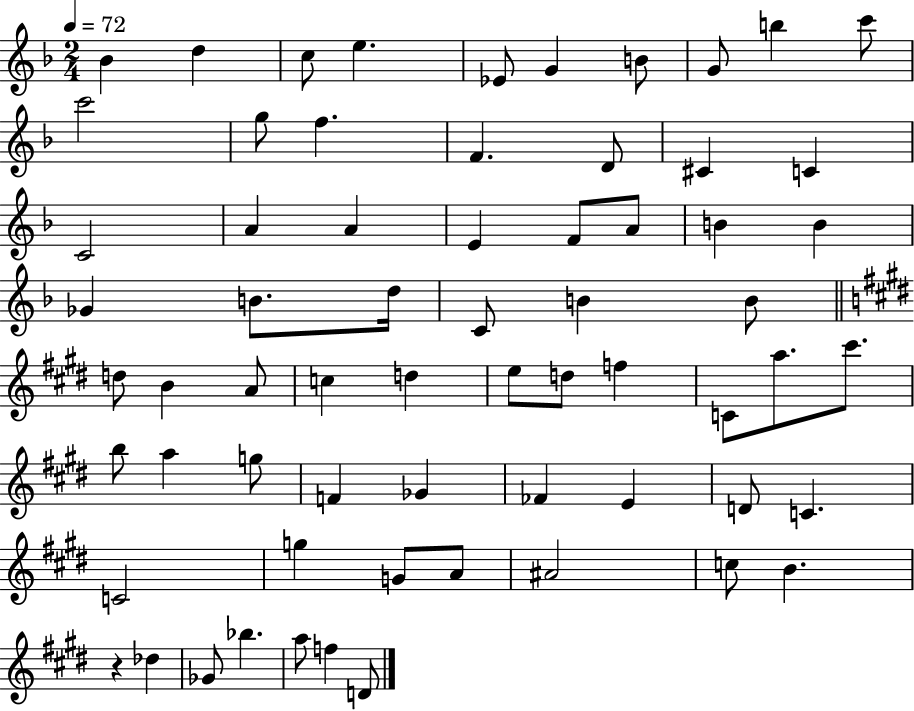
X:1
T:
M:2/4
L:1/8
Q:1/4=72
K:F
B2 d2 | c e3 | _E G2 =B | G =b2 c' |
c'4 | g f3 | F3 D | ^C2 =C2 |
C4 | A2 A2 | E2 F A | =B2 =B2 |
_G2 =B3/2 d/2 | C =B2 =B ||
K:E
=d B2 A | =c2 =d2 | e =d =f2 | =C a3/2 ^c'3/2 |
b a2 =g | =F2 _G2 | _F2 E2 | =D =C3 |
=C4 | =g2 =G A | ^A4 | =c B3 |
z2 _d2 | _G _b3 | a =f2 =D |]